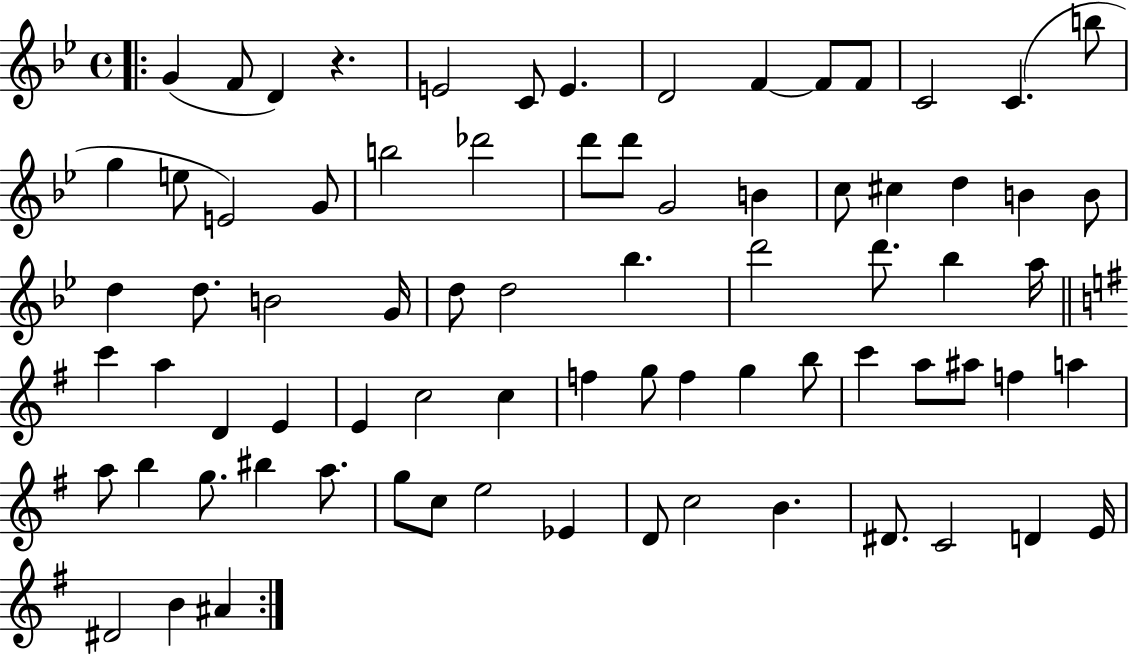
X:1
T:
M:C
L:1/8
K:Bb
|: (G2 F D2) z3 | =E4 C =E3 | D4 F2- F F | C4 (C3 =b |
g2 =e =E4) G | =b4 _d'4 | d' d' G4 =B2 | c ^c2 d2 =B2 =B |
d2 d3/2 =B4 G/2 | d d4 b3 | d'4 d'3/2 b2 a/2 ||
K:G
c'2 a2 D2 E2 | E2 c4 c2 | =f2 g =f2 g2 b | c'2 a ^a =f2 =a2 |
a b2 g3/2 ^b2 a3/2 | g c e4 _E2 | D c4 B3 | ^D3/2 C4 =D2 E/2 |
^D4 B2 ^A2 :|